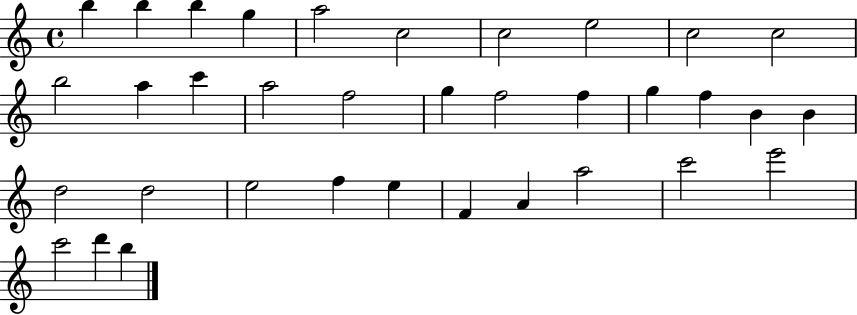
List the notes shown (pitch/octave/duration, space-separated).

B5/q B5/q B5/q G5/q A5/h C5/h C5/h E5/h C5/h C5/h B5/h A5/q C6/q A5/h F5/h G5/q F5/h F5/q G5/q F5/q B4/q B4/q D5/h D5/h E5/h F5/q E5/q F4/q A4/q A5/h C6/h E6/h C6/h D6/q B5/q